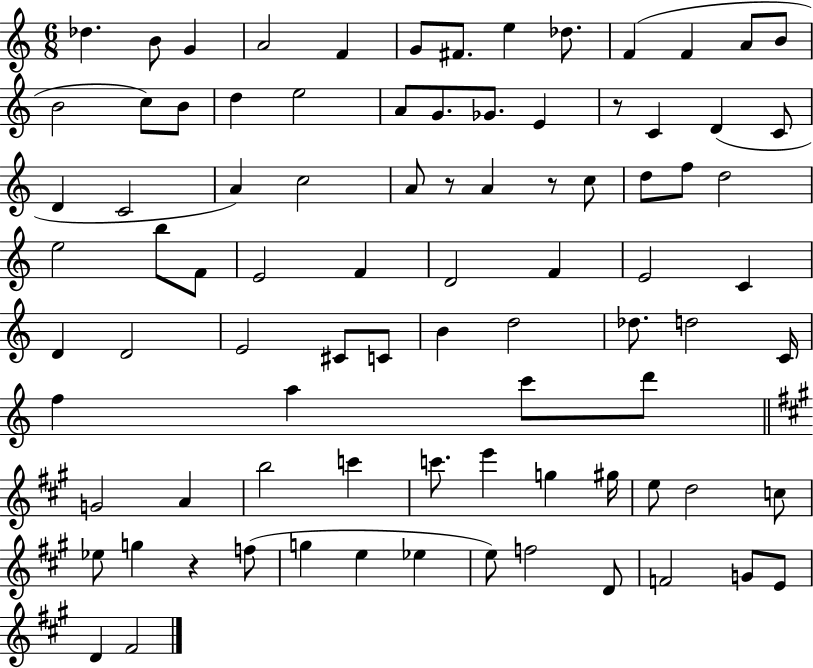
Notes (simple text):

Db5/q. B4/e G4/q A4/h F4/q G4/e F#4/e. E5/q Db5/e. F4/q F4/q A4/e B4/e B4/h C5/e B4/e D5/q E5/h A4/e G4/e. Gb4/e. E4/q R/e C4/q D4/q C4/e D4/q C4/h A4/q C5/h A4/e R/e A4/q R/e C5/e D5/e F5/e D5/h E5/h B5/e F4/e E4/h F4/q D4/h F4/q E4/h C4/q D4/q D4/h E4/h C#4/e C4/e B4/q D5/h Db5/e. D5/h C4/s F5/q A5/q C6/e D6/e G4/h A4/q B5/h C6/q C6/e. E6/q G5/q G#5/s E5/e D5/h C5/e Eb5/e G5/q R/q F5/e G5/q E5/q Eb5/q E5/e F5/h D4/e F4/h G4/e E4/e D4/q F#4/h